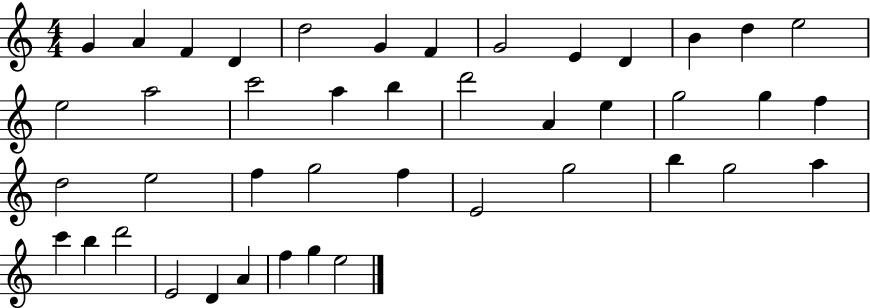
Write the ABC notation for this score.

X:1
T:
M:4/4
L:1/8
K:C
G2 A2 F2 D2 | d4 G2 F2 | G4 E2 D2 | B2 d2 e4 |
e4 a4 | c'4 a2 b2 | d'4 A2 e2 | g4 g2 f2 |
d4 e4 | f2 g4 f2 | E4 g4 | b2 g4 a2 |
c'2 b2 d'4 | E4 D2 A2 | f2 g2 e4 |]